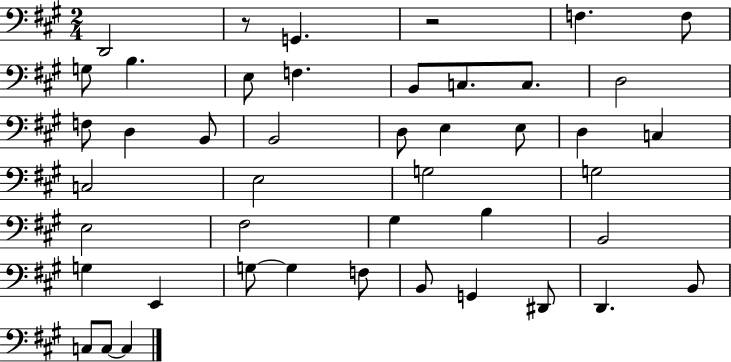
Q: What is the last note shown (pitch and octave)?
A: C3